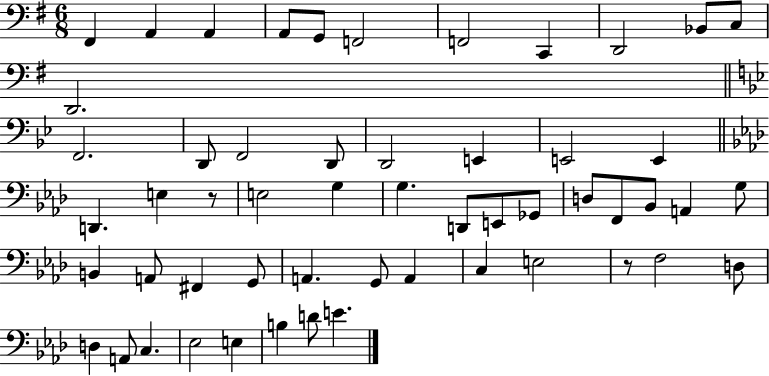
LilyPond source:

{
  \clef bass
  \numericTimeSignature
  \time 6/8
  \key g \major
  fis,4 a,4 a,4 | a,8 g,8 f,2 | f,2 c,4 | d,2 bes,8 c8 | \break d,2. | \bar "||" \break \key bes \major f,2. | d,8 f,2 d,8 | d,2 e,4 | e,2 e,4 | \break \bar "||" \break \key aes \major d,4. e4 r8 | e2 g4 | g4. d,8 e,8 ges,8 | d8 f,8 bes,8 a,4 g8 | \break b,4 a,8 fis,4 g,8 | a,4. g,8 a,4 | c4 e2 | r8 f2 d8 | \break d4 a,8 c4. | ees2 e4 | b4 d'8 e'4. | \bar "|."
}